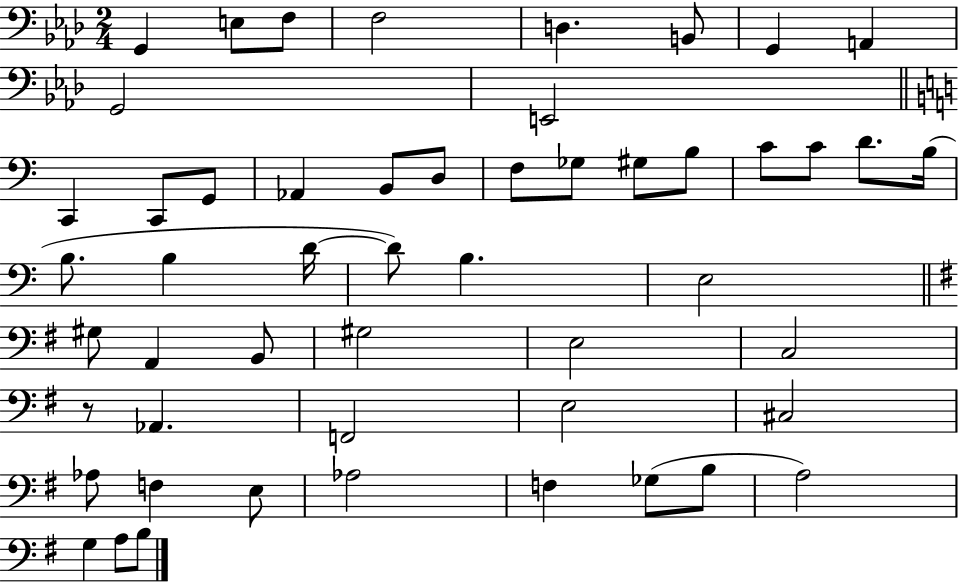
X:1
T:
M:2/4
L:1/8
K:Ab clef=bass
G,,2 =E, F, | F,4 | =D,3 =B,, | G,,2 =A,,2 |
G,,4 | =E,,4 ||
K:C clef=bass
C,,2 C,, G,, | _A,,2 B,, D, | F, _G, ^G, B, | C C D3/2 (B,/2 |
B,3/2 B,2 D/2- | D) B,3 | E,4 ||
K:G clef=bass
^G, A,,2 B,, | ^G,4 | E,4 | C,4 |
z _A,,3 | =F,,4 | E,4 | ^C,4 |
_A, =F,2 E, | _A,4 | =F,2 (_G, B, | A,4) |
G,2 A, B, |]